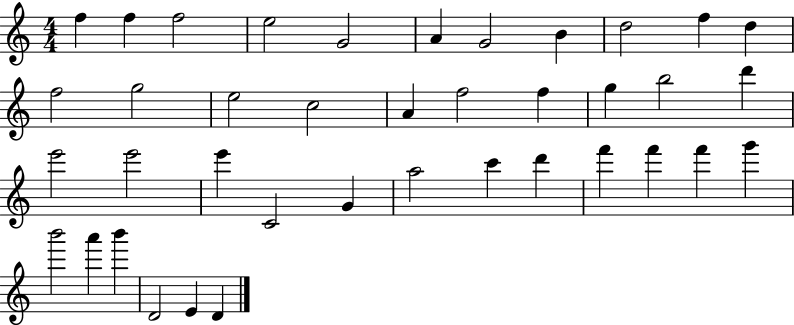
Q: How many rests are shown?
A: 0